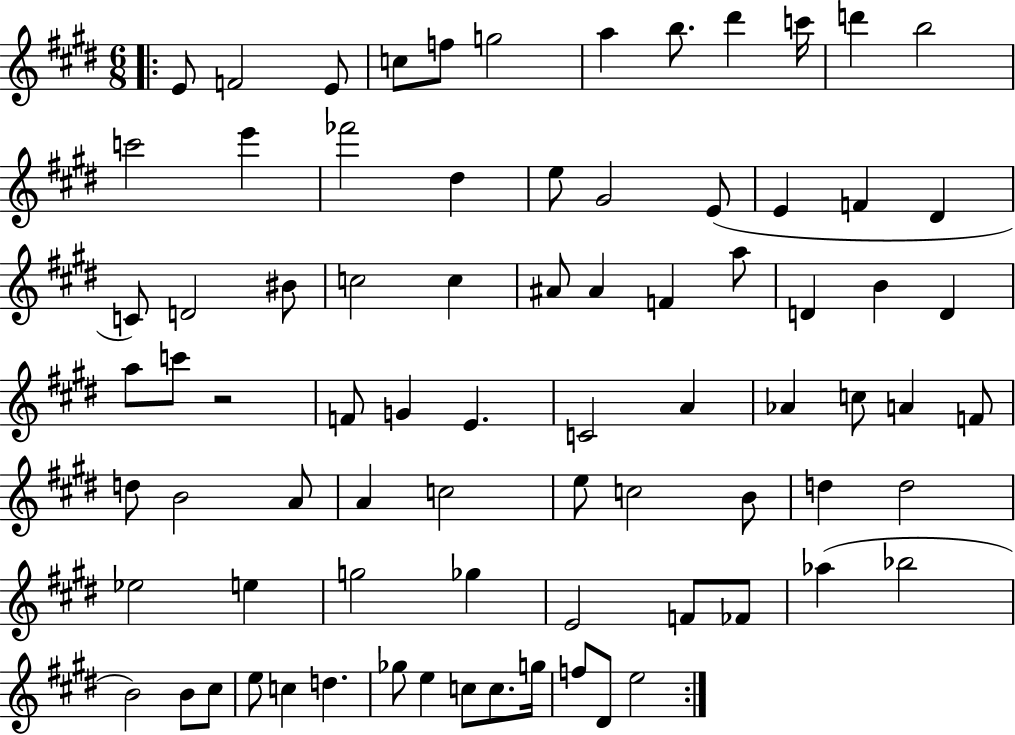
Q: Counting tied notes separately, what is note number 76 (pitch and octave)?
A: F5